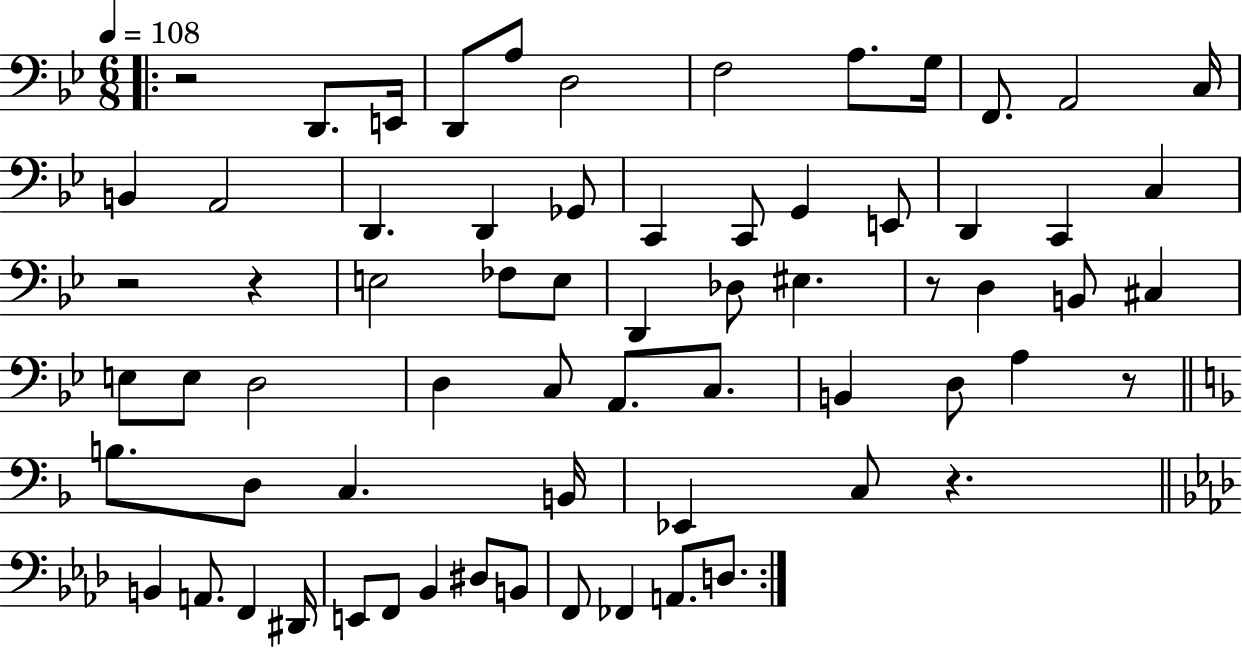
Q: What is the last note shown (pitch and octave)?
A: D3